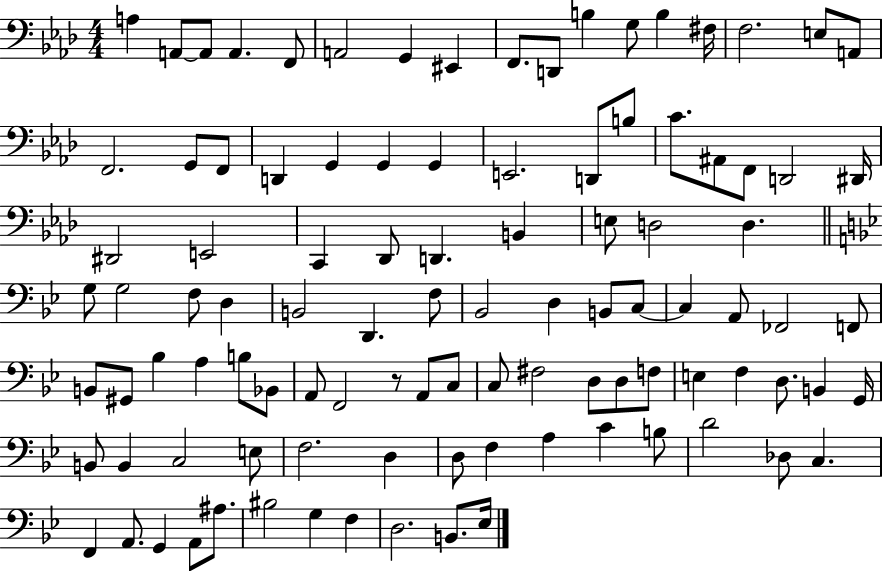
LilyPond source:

{
  \clef bass
  \numericTimeSignature
  \time 4/4
  \key aes \major
  a4 a,8~ a,8 a,4. f,8 | a,2 g,4 eis,4 | f,8. d,8 b4 g8 b4 fis16 | f2. e8 a,8 | \break f,2. g,8 f,8 | d,4 g,4 g,4 g,4 | e,2. d,8 b8 | c'8. ais,8 f,8 d,2 dis,16 | \break dis,2 e,2 | c,4 des,8 d,4. b,4 | e8 d2 d4. | \bar "||" \break \key bes \major g8 g2 f8 d4 | b,2 d,4. f8 | bes,2 d4 b,8 c8~ | c4 a,8 fes,2 f,8 | \break b,8 gis,8 bes4 a4 b8 bes,8 | a,8 f,2 r8 a,8 c8 | c8 fis2 d8 d8 f8 | e4 f4 d8. b,4 g,16 | \break b,8 b,4 c2 e8 | f2. d4 | d8 f4 a4 c'4 b8 | d'2 des8 c4. | \break f,4 a,8. g,4 a,8 ais8. | bis2 g4 f4 | d2. b,8. ees16 | \bar "|."
}